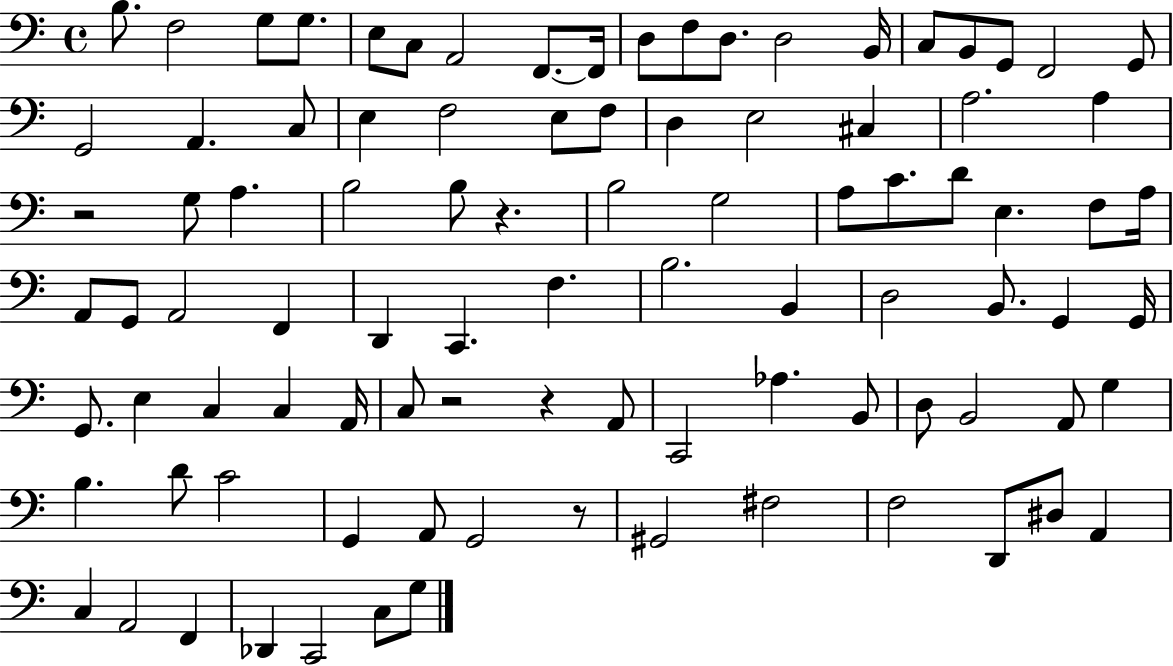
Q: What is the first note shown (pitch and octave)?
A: B3